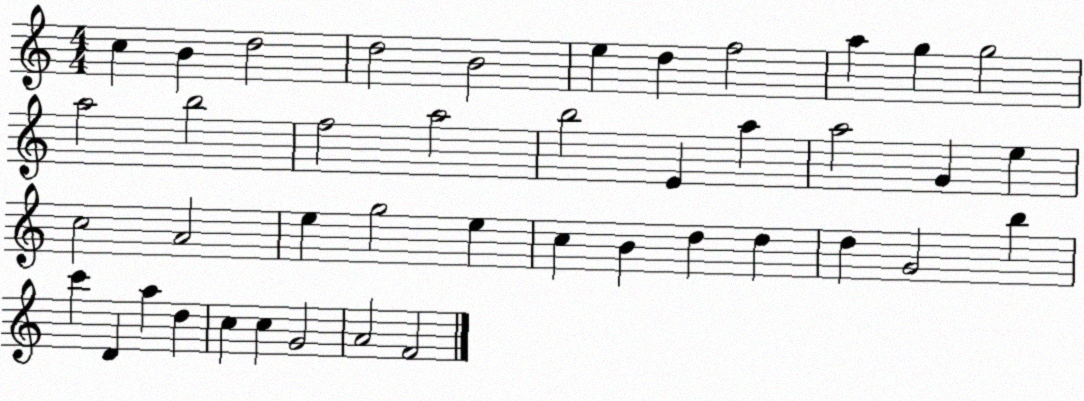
X:1
T:
M:4/4
L:1/8
K:C
c2 B2 d4 | d4 B4 | e2 d2 f4 | a2 g2 g4 |
a4 b4 | f4 a4 | b4 E2 a2 | a4 G2 e2 |
c4 A4 | e2 g4 e2 | c2 B2 d2 d2 | d2 G4 b2 |
c'2 D2 a2 d2 | c2 c2 G4 | A4 F4 |]